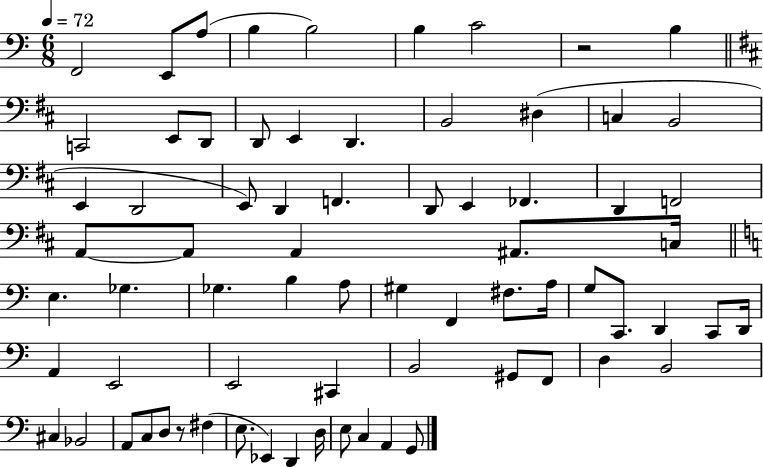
F2/h E2/e A3/e B3/q B3/h B3/q C4/h R/h B3/q C2/h E2/e D2/e D2/e E2/q D2/q. B2/h D#3/q C3/q B2/h E2/q D2/h E2/e D2/q F2/q. D2/e E2/q Fb2/q. D2/q F2/h A2/e A2/e A2/q A#2/e. C3/s E3/q. Gb3/q. Gb3/q. B3/q A3/e G#3/q F2/q F#3/e. A3/s G3/e C2/e. D2/q C2/e D2/s A2/q E2/h E2/h C#2/q B2/h G#2/e F2/e D3/q B2/h C#3/q Bb2/h A2/e C3/e D3/e R/e F#3/q E3/e. Eb2/q D2/q D3/s E3/e C3/q A2/q G2/e